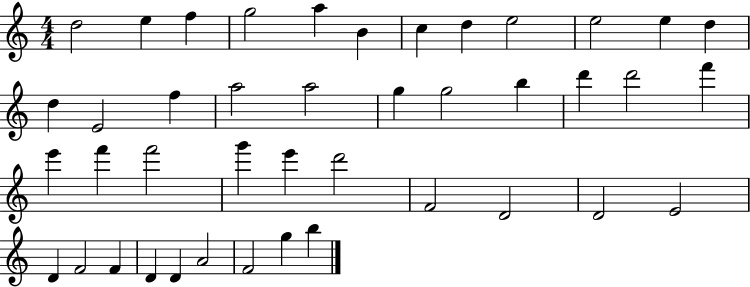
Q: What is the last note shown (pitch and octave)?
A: B5